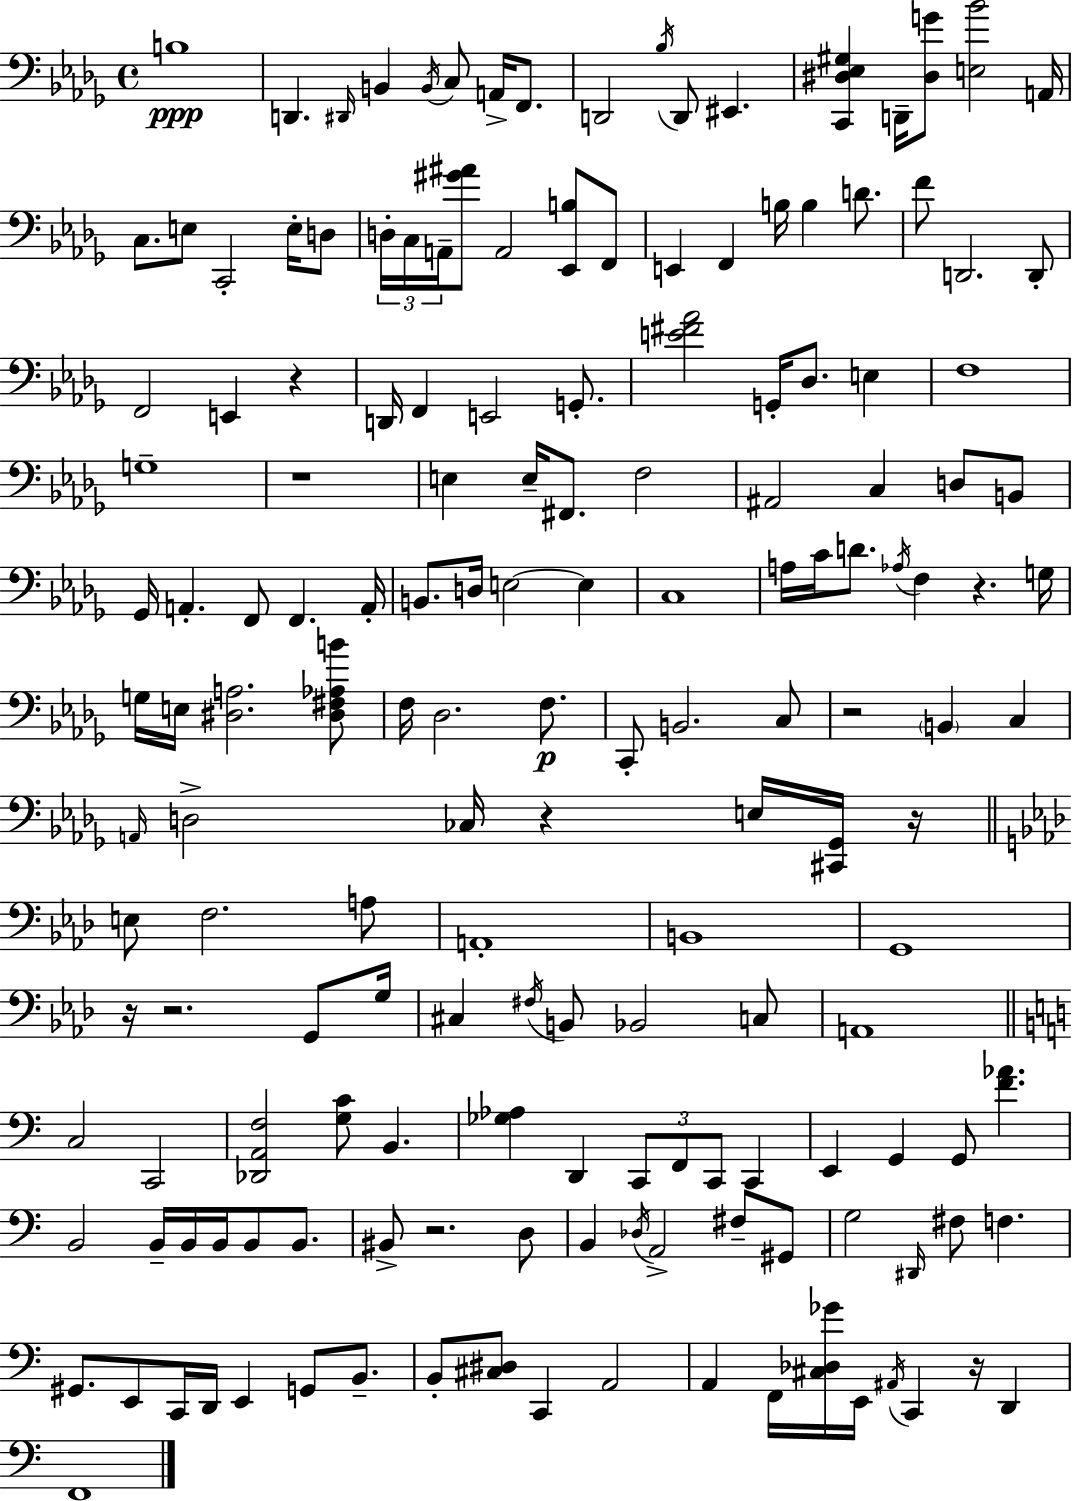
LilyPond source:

{
  \clef bass
  \time 4/4
  \defaultTimeSignature
  \key bes \minor
  b1\ppp | d,4. \grace { dis,16 } b,4 \acciaccatura { b,16 } c8 a,16-> f,8. | d,2 \acciaccatura { bes16 } d,8 eis,4. | <c, dis ees gis>4 d,16-- <dis g'>8 <e bes'>2 a,16 | \break c8. e8 c,2-. e16-. d8 | \tuplet 3/2 { d16-. c16 a,16-- } <gis' ais'>8 a,2 <ees, b>8 f,8 | e,4 f,4 b16 b4 d'8. | f'8 d,2. d,8-. | \break f,2 e,4 r4 | d,16 f,4 e,2 g,8.-. | <e' fis' aes'>2 g,16-. des8. e4 | f1 | \break g1-- | r1 | e4 e16-- fis,8. f2 | ais,2 c4 d8 b,8 | \break ges,16 a,4.-. f,8 f,4. a,16-. | b,8. d16 e2~ e4 | c1 | a16 c'16 d'8. \acciaccatura { aes16 } f4 r4. g16 | \break g16 e16 <dis a>2. <dis fis aes b'>8 | f16 des2. f8.\p | c,8-. b,2. c8 | r2 \parenthesize b,4 c4 | \break \grace { a,16 } d2-> ces16 r4 e16 <cis, ges,>16 r16 | \bar "||" \break \key f \minor e8 f2. a8 | a,1-. | b,1 | g,1 | \break r16 r2. g,8 g16 | cis4 \acciaccatura { fis16 } b,8 bes,2 c8 | a,1 | \bar "||" \break \key c \major c2 c,2 | <des, a, f>2 <g c'>8 b,4. | <ges aes>4 d,4 \tuplet 3/2 { c,8 f,8 c,8 } c,4 | e,4 g,4 g,8 <f' aes'>4. | \break b,2 b,16-- b,16 b,16 b,8 b,8. | bis,8-> r2. d8 | b,4 \acciaccatura { des16 } a,2-> fis8-- gis,8 | g2 \grace { dis,16 } fis8 f4. | \break gis,8. e,8 c,16 d,16 e,4 g,8 b,8.-- | b,8-. <cis dis>8 c,4 a,2 | a,4 f,16 <cis des ges'>16 e,16 \acciaccatura { ais,16 } c,4 r16 d,4 | f,1 | \break \bar "|."
}